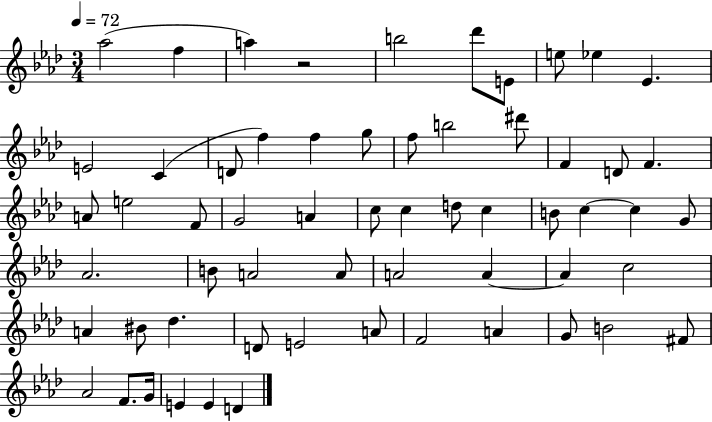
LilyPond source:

{
  \clef treble
  \numericTimeSignature
  \time 3/4
  \key aes \major
  \tempo 4 = 72
  aes''2( f''4 | a''4) r2 | b''2 des'''8 e'8 | e''8 ees''4 ees'4. | \break e'2 c'4( | d'8 f''4) f''4 g''8 | f''8 b''2 dis'''8 | f'4 d'8 f'4. | \break a'8 e''2 f'8 | g'2 a'4 | c''8 c''4 d''8 c''4 | b'8 c''4~ c''4 g'8 | \break aes'2. | b'8 a'2 a'8 | a'2 a'4~ | a'4 c''2 | \break a'4 bis'8 des''4. | d'8 e'2 a'8 | f'2 a'4 | g'8 b'2 fis'8 | \break aes'2 f'8. g'16 | e'4 e'4 d'4 | \bar "|."
}